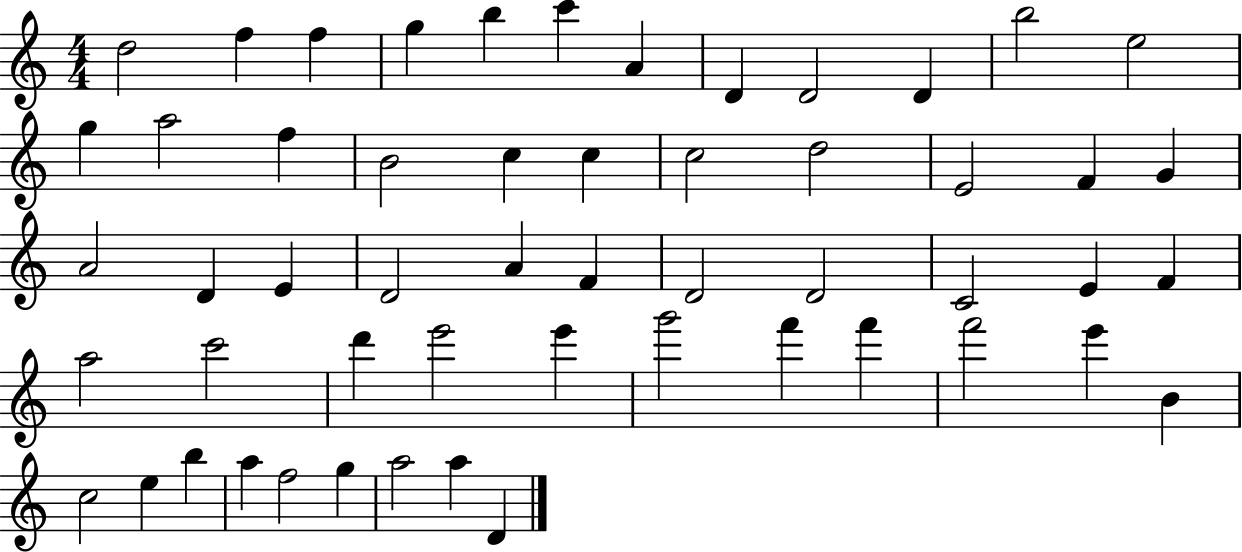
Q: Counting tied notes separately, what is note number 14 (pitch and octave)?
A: A5